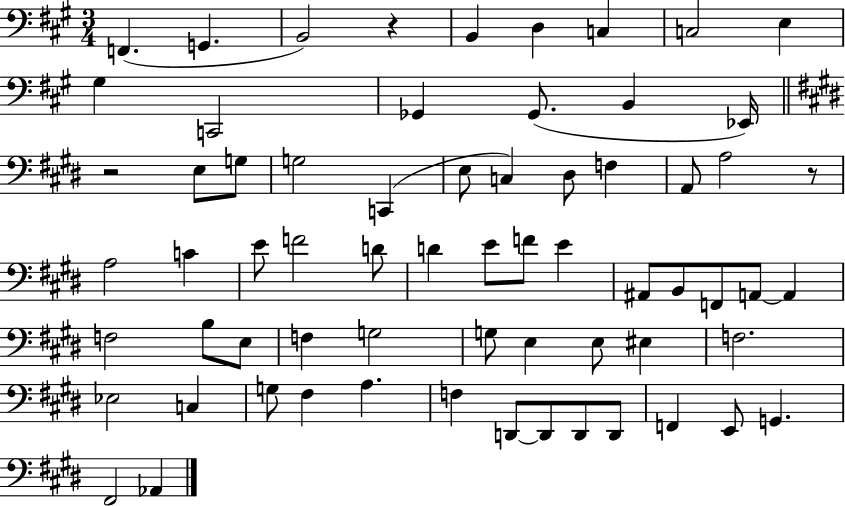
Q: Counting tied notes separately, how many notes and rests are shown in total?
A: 66